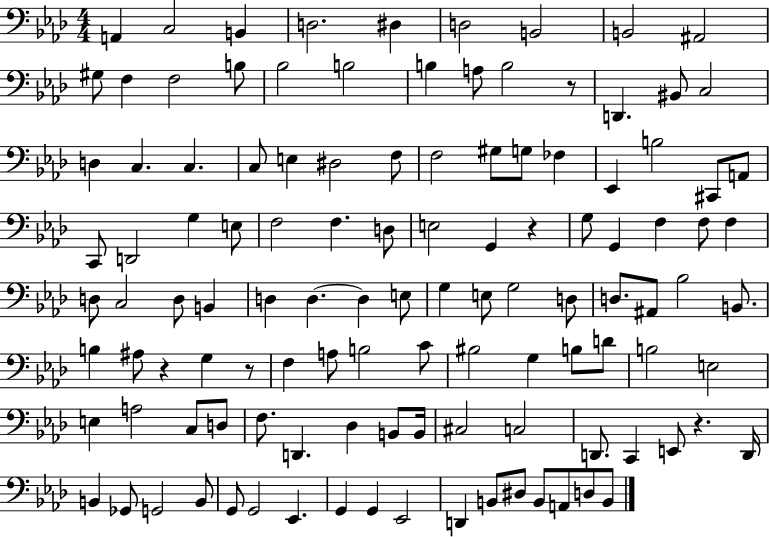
{
  \clef bass
  \numericTimeSignature
  \time 4/4
  \key aes \major
  a,4 c2 b,4 | d2. dis4 | d2 b,2 | b,2 ais,2 | \break gis8 f4 f2 b8 | bes2 b2 | b4 a8 b2 r8 | d,4. bis,8 c2 | \break d4 c4. c4. | c8 e4 dis2 f8 | f2 gis8 g8 fes4 | ees,4 b2 cis,8 a,8 | \break c,8 d,2 g4 e8 | f2 f4. d8 | e2 g,4 r4 | g8 g,4 f4 f8 f4 | \break d8 c2 d8 b,4 | d4 d4.~ d4 e8 | g4 e8 g2 d8 | d8. ais,8 bes2 b,8. | \break b4 ais8 r4 g4 r8 | f4 a8 b2 c'8 | bis2 g4 b8 d'8 | b2 e2 | \break e4 a2 c8 d8 | f8. d,4. des4 b,8 b,16 | cis2 c2 | d,8. c,4 e,8 r4. d,16 | \break b,4 ges,8 g,2 b,8 | g,8 g,2 ees,4. | g,4 g,4 ees,2 | d,4 b,8 dis8 b,8 a,8 d8 b,8 | \break \bar "|."
}